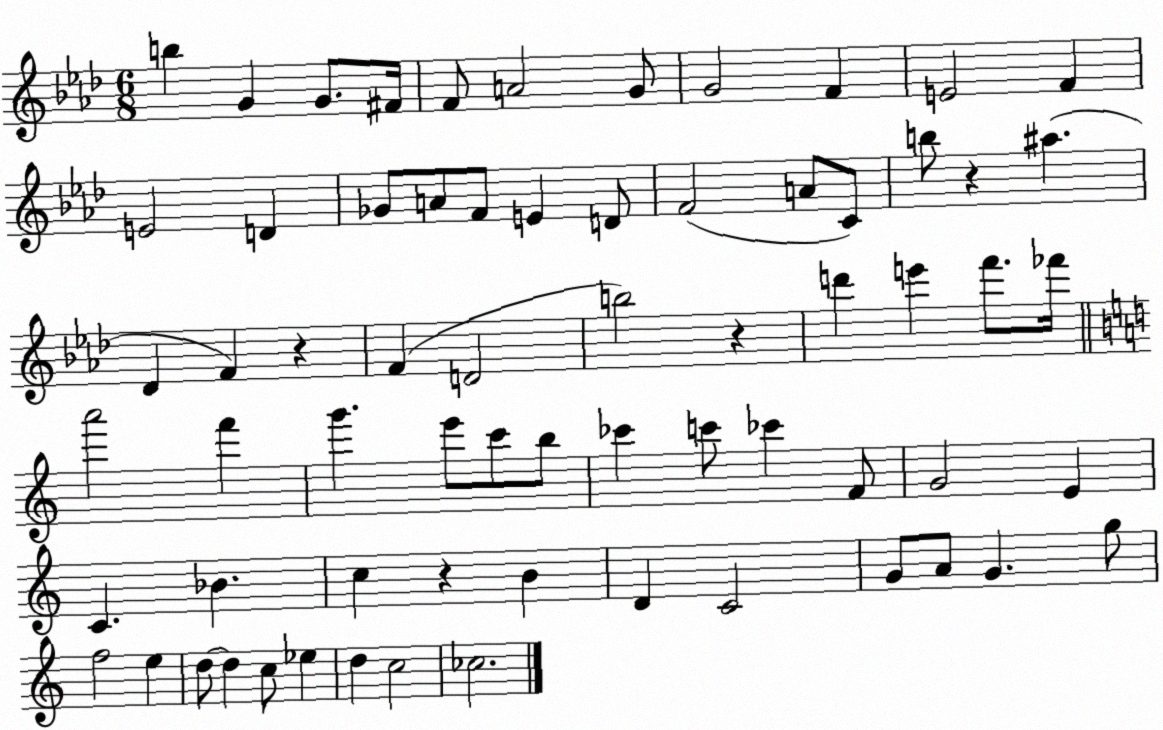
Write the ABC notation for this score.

X:1
T:
M:6/8
L:1/8
K:Ab
=b2 G2 G3/2 ^F/2 | F =A4 G | G4 F2 | =E4 F2 |
=E4 =D2 | _G =A F =E2 =D | (F4 =A C) | =b z2 (^a3 |
D2 F2) z2 | (F2 =D4 | =b4) z2 | =d'2 =e'2 f'3/2 _f'/2 ||
K:Am
a'4 f'2 | g'3 e' c' b | _c'2 =c' _c'2 F | G4 E2 |
C3 _B3 | c2 z2 B2 | D2 C4 | G A G3 g |
f4 e2 | d- d2 c _e2 | d2 c4 | _c6 |]